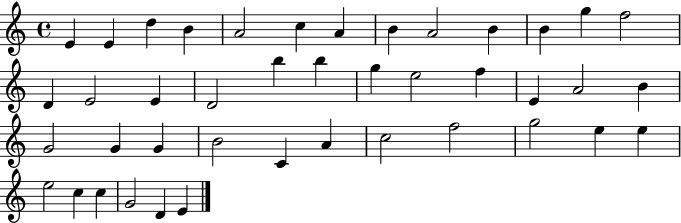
{
  \clef treble
  \time 4/4
  \defaultTimeSignature
  \key c \major
  e'4 e'4 d''4 b'4 | a'2 c''4 a'4 | b'4 a'2 b'4 | b'4 g''4 f''2 | \break d'4 e'2 e'4 | d'2 b''4 b''4 | g''4 e''2 f''4 | e'4 a'2 b'4 | \break g'2 g'4 g'4 | b'2 c'4 a'4 | c''2 f''2 | g''2 e''4 e''4 | \break e''2 c''4 c''4 | g'2 d'4 e'4 | \bar "|."
}